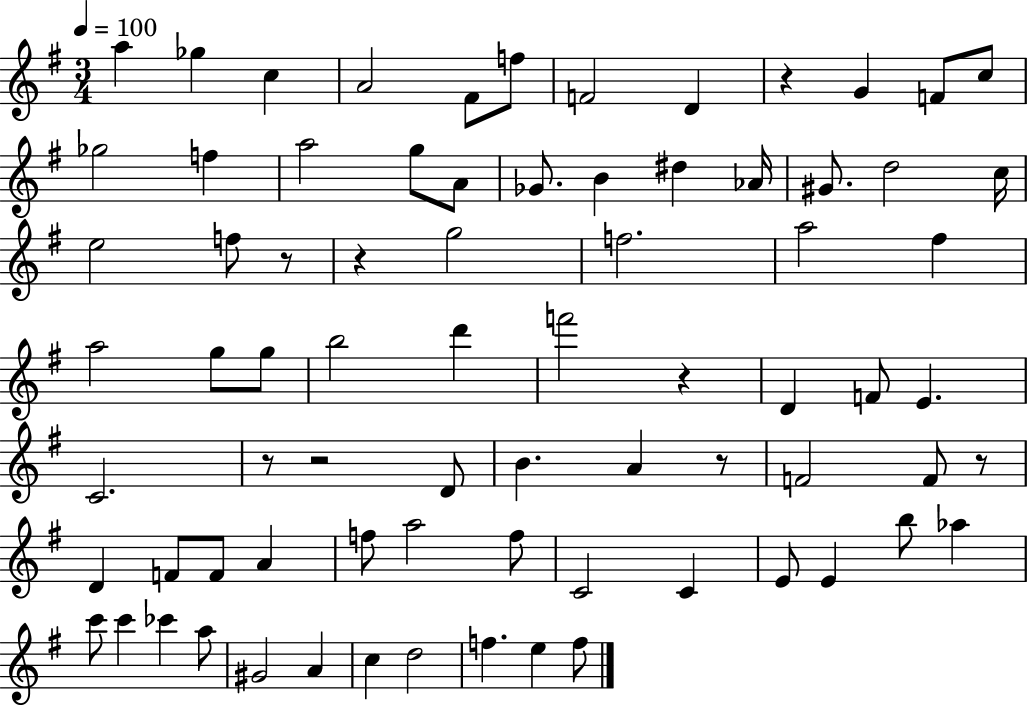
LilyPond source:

{
  \clef treble
  \numericTimeSignature
  \time 3/4
  \key g \major
  \tempo 4 = 100
  a''4 ges''4 c''4 | a'2 fis'8 f''8 | f'2 d'4 | r4 g'4 f'8 c''8 | \break ges''2 f''4 | a''2 g''8 a'8 | ges'8. b'4 dis''4 aes'16 | gis'8. d''2 c''16 | \break e''2 f''8 r8 | r4 g''2 | f''2. | a''2 fis''4 | \break a''2 g''8 g''8 | b''2 d'''4 | f'''2 r4 | d'4 f'8 e'4. | \break c'2. | r8 r2 d'8 | b'4. a'4 r8 | f'2 f'8 r8 | \break d'4 f'8 f'8 a'4 | f''8 a''2 f''8 | c'2 c'4 | e'8 e'4 b''8 aes''4 | \break c'''8 c'''4 ces'''4 a''8 | gis'2 a'4 | c''4 d''2 | f''4. e''4 f''8 | \break \bar "|."
}